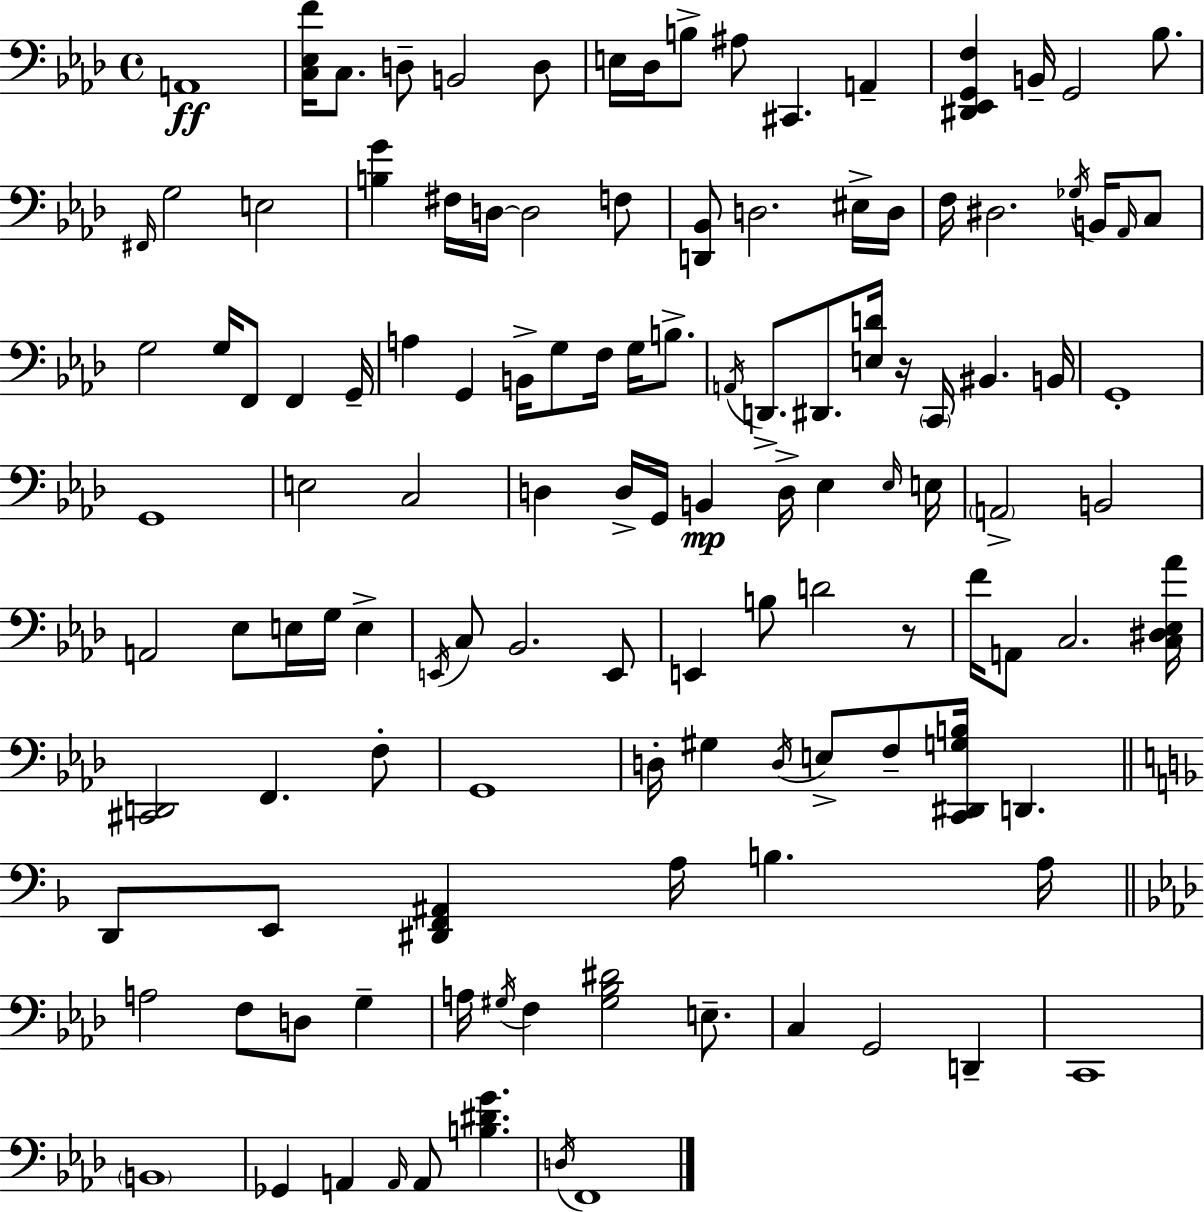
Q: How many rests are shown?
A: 2